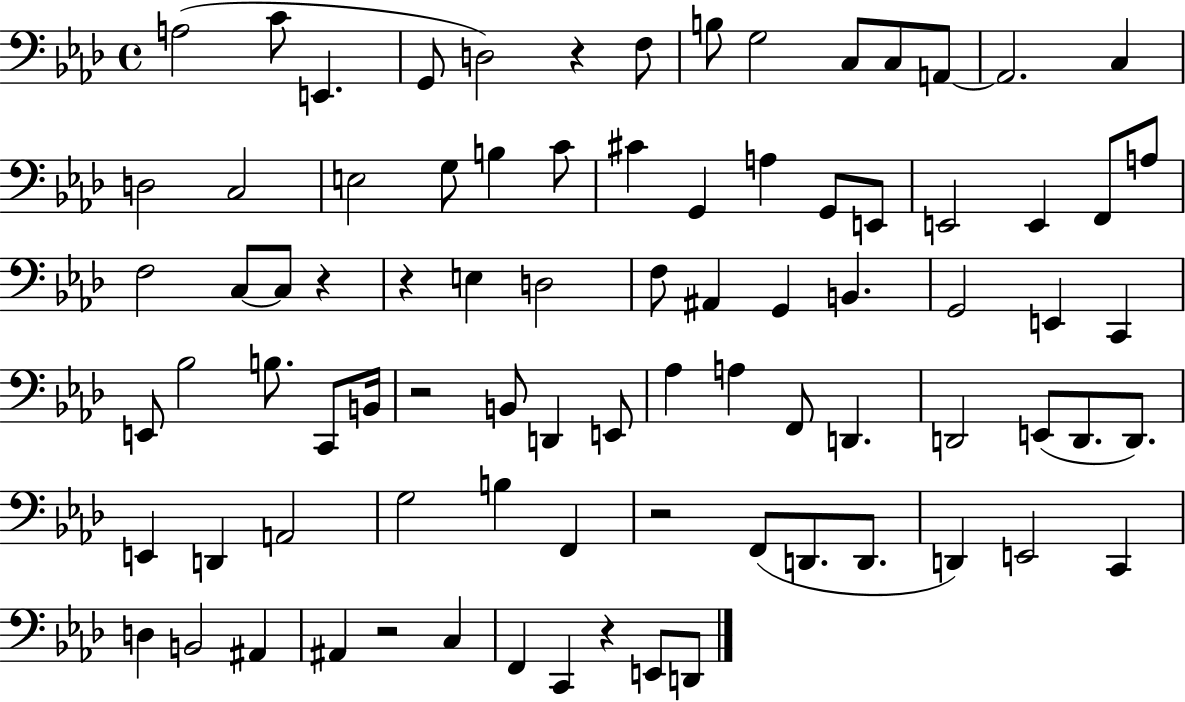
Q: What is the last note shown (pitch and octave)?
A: D2